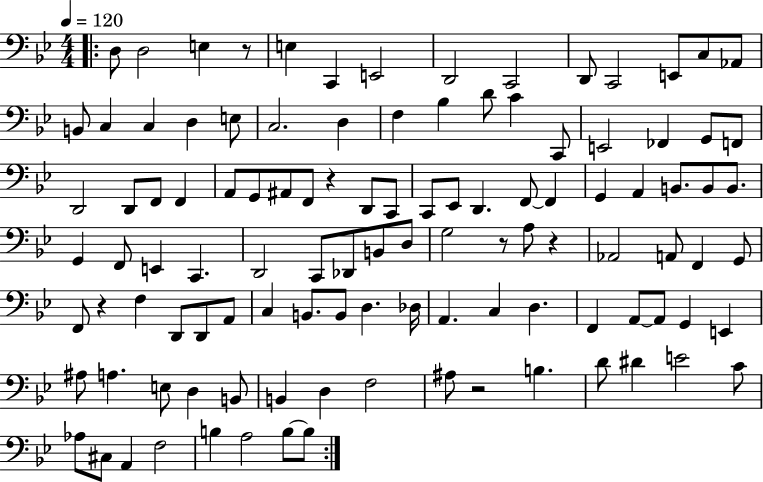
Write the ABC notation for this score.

X:1
T:
M:4/4
L:1/8
Q:1/4=120
K:Bb clef=bass
|: D, D,4 =E,2 z | =E,2 C,,2 =E,,4 | D,,4 C,,4 | D,, C,,4 =E,, C, _A,, |
=B,, C,2 C,2 D,2 =E, | C,6 D,2 | F,2 B,2 D C2 C,, | =E,,4 _F,,2 G,, =F,, |
D,,4 D,, F,, F,,2 | A,, G,, ^A,, F,, z2 D,, C,, | C,, E,, D,,3 F,,- F,,2 | G,,2 A,,2 =B,,3/2 =B,, =B,,3/2 |
G,,2 F,, =E,,2 C,,3 | D,,4 C,, _D,, =B,, =D, | G,4 z A, z2 | _A,,4 =A,, F,,2 G,, |
F,, z2 F,2 D,, D,, A,, | C,2 =B,,3/2 =B,, D,3 _D,/2 | A,,3 C,2 D,3 | F,,2 A,,- A,, G,,2 =E,,2 |
^A, =A,3 =E, D,2 =B,, | =B,,2 D,2 F,4 | ^A, z4 =B,3 | D ^D2 =E4 C |
_A, ^C, =A,,2 F,4 | =B,2 A,4 =B,- =B, :|